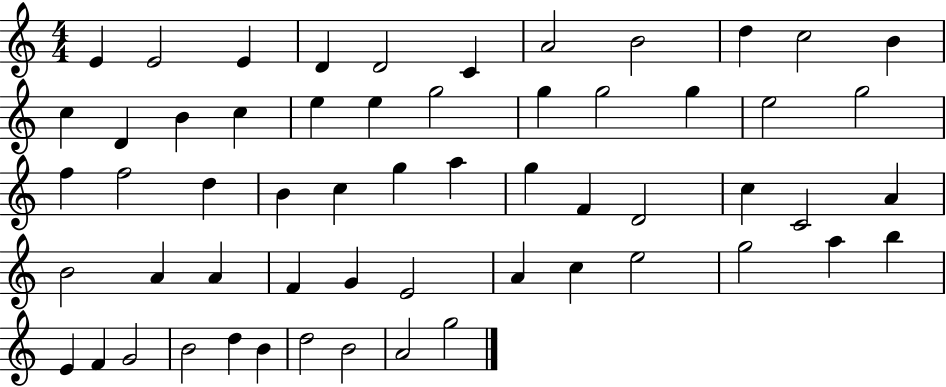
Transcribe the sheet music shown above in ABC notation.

X:1
T:
M:4/4
L:1/8
K:C
E2 E4 E2 | D2 D4 C2 | A4 B4 | d2 c4 B2 |
c2 D2 B2 c2 | e2 e2 g4 | g2 g4 g2 | e4 g4 |
f2 f4 d2 | B2 c2 g2 a2 | g2 F2 D4 | c2 C4 A2 |
B4 A2 A2 | F2 G2 E4 | A2 c2 e4 | g4 a2 b2 |
E2 F2 G4 | B4 d2 B2 | d4 B4 | A4 g4 |]